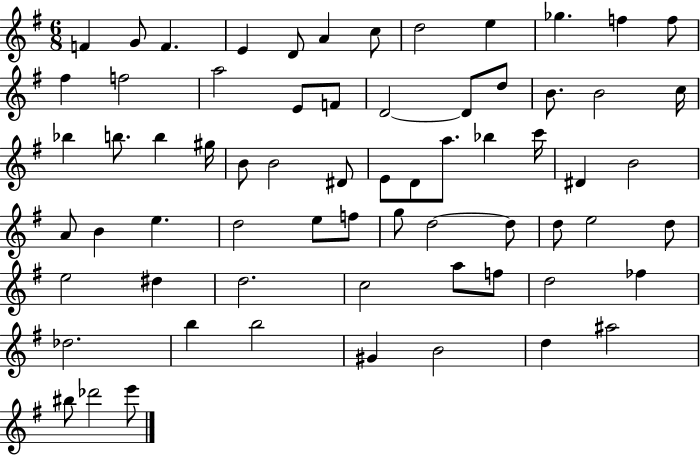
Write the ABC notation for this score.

X:1
T:
M:6/8
L:1/8
K:G
=F2 G =F3 | E2 D A2 c | d4 e2 | _g3 =f2 =f |
f2 =f4 | a4 E =F | D4- D d | B3/2 B4 c/2 |
_b2 =b3/2 =b2 ^g/2 | B B4 ^D | E D a3/2 _b2 c'/2 | ^D2 B4 |
A B2 e3 | d4 e =f | g d4- d | d e4 d |
e4 ^d2 | d6 | c4 a =f | d4 _f2 |
_d6 | b2 b4 | ^G2 B4 | d2 ^a4 |
^b _d'4 e' |]